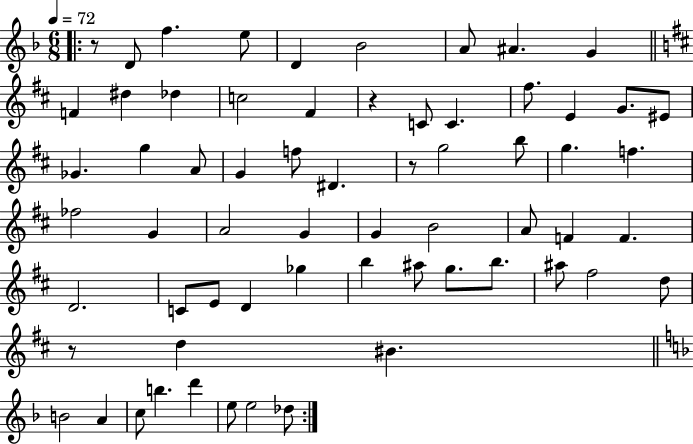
R/e D4/e F5/q. E5/e D4/q Bb4/h A4/e A#4/q. G4/q F4/q D#5/q Db5/q C5/h F#4/q R/q C4/e C4/q. F#5/e. E4/q G4/e. E#4/e Gb4/q. G5/q A4/e G4/q F5/e D#4/q. R/e G5/h B5/e G5/q. F5/q. Fb5/h G4/q A4/h G4/q G4/q B4/h A4/e F4/q F4/q. D4/h. C4/e E4/e D4/q Gb5/q B5/q A#5/e G5/e. B5/e. A#5/e F#5/h D5/e R/e D5/q B#4/q. B4/h A4/q C5/e B5/q. D6/q E5/e E5/h Db5/e